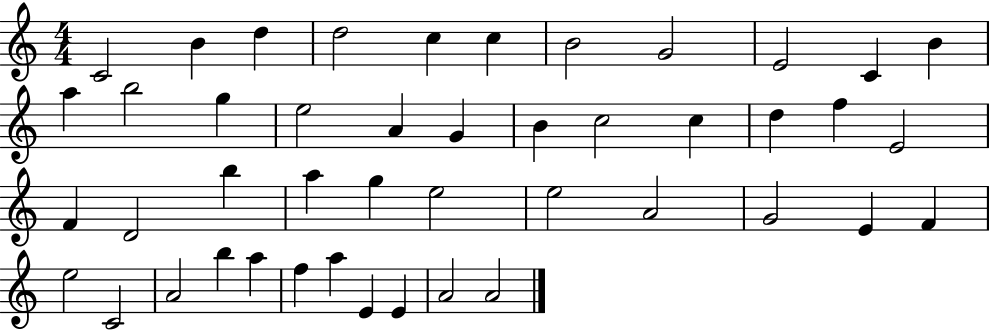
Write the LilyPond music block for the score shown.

{
  \clef treble
  \numericTimeSignature
  \time 4/4
  \key c \major
  c'2 b'4 d''4 | d''2 c''4 c''4 | b'2 g'2 | e'2 c'4 b'4 | \break a''4 b''2 g''4 | e''2 a'4 g'4 | b'4 c''2 c''4 | d''4 f''4 e'2 | \break f'4 d'2 b''4 | a''4 g''4 e''2 | e''2 a'2 | g'2 e'4 f'4 | \break e''2 c'2 | a'2 b''4 a''4 | f''4 a''4 e'4 e'4 | a'2 a'2 | \break \bar "|."
}